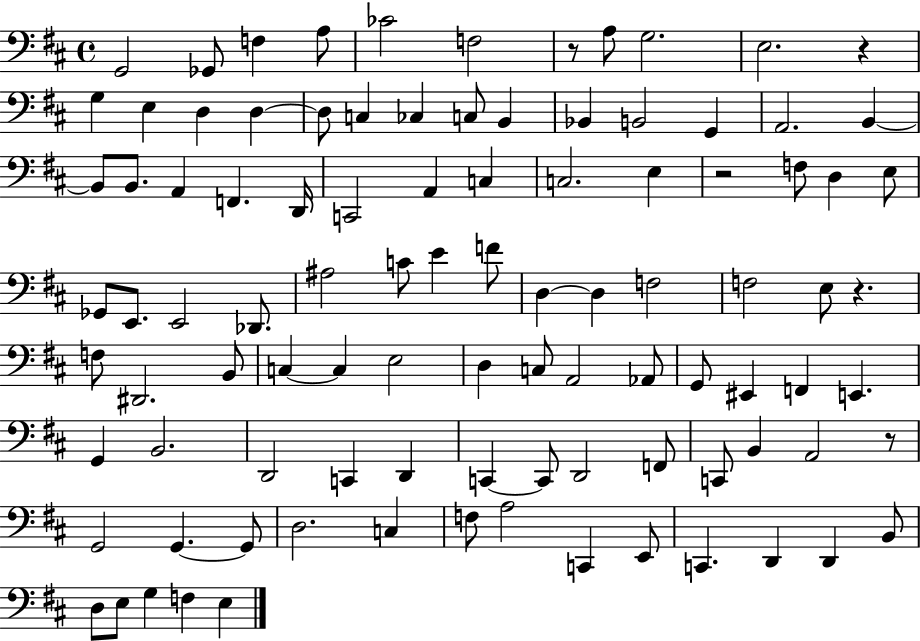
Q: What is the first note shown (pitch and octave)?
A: G2